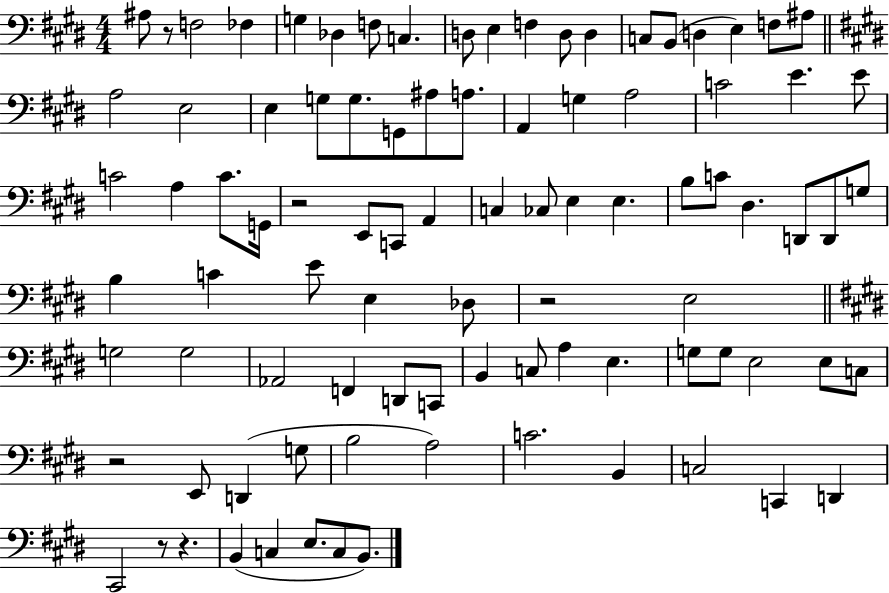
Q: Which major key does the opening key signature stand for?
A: E major